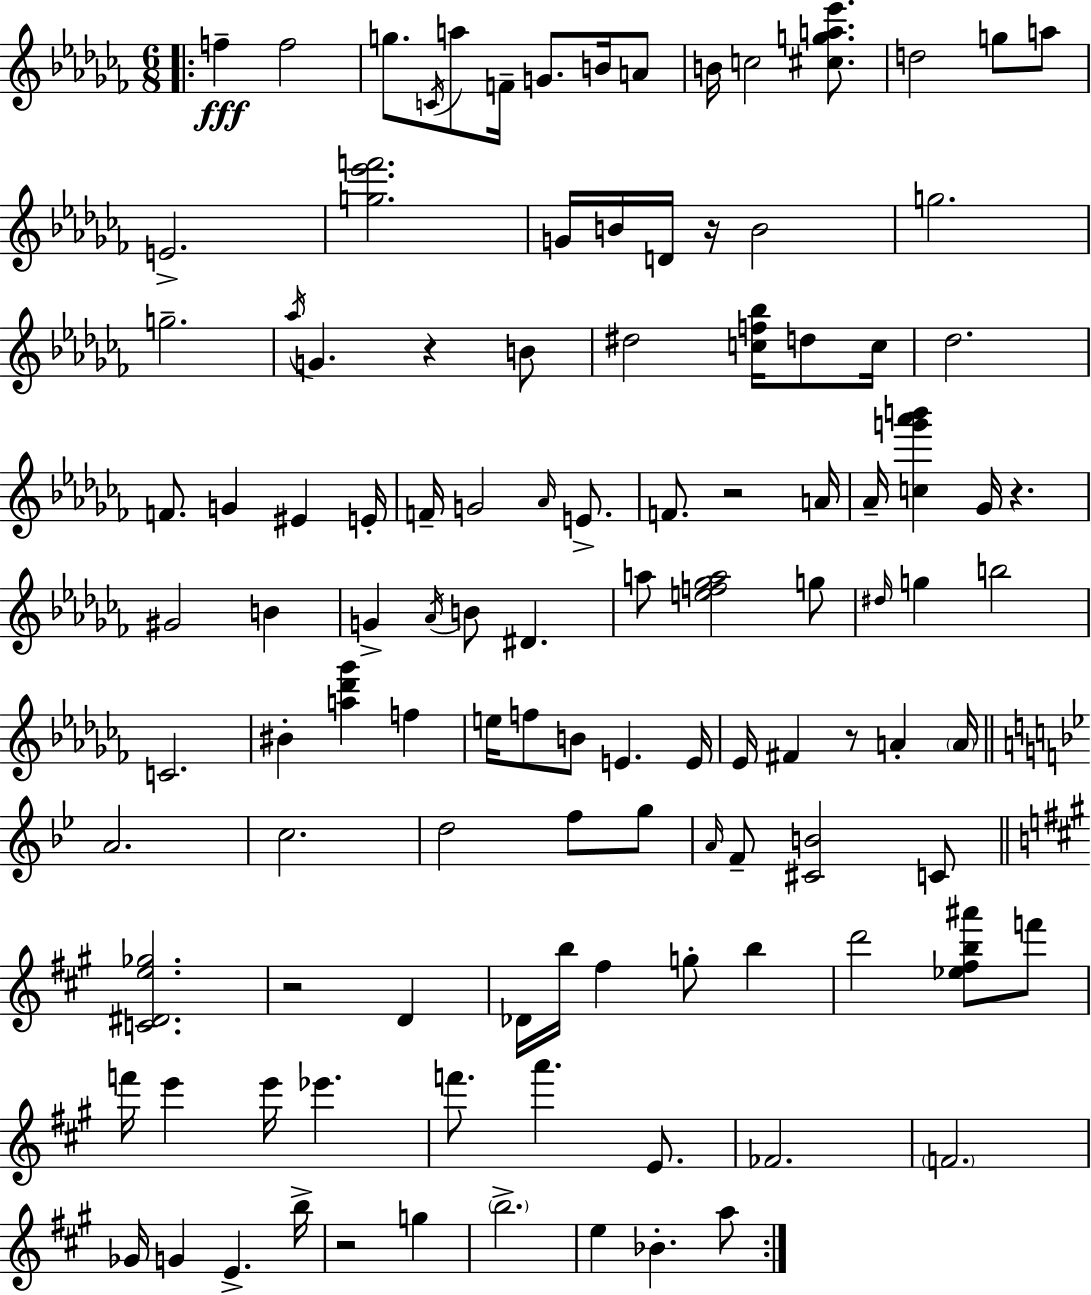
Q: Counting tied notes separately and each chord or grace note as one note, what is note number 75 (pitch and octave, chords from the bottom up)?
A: A4